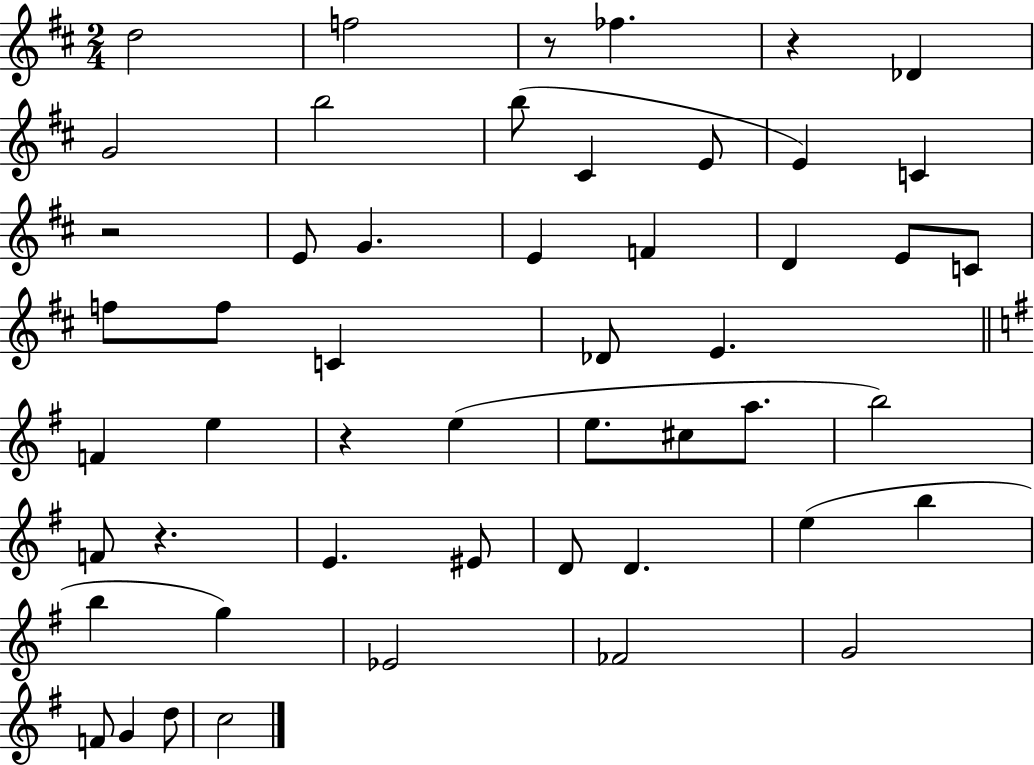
X:1
T:
M:2/4
L:1/8
K:D
d4 | =f4 | z _f3 | z2 _D2 |
G4 | b4 | (b C2 E | E2) =C2 |
z4 | E G3 | E2 =F2 | D2 E =C |
=f =f =C2 | _D E3 ||
K:G
=F2 e2 | z2 (e2 | e3/2 ^c a3/2 | b4) |
=F z3 | E3 ^E | D D3 | (e2 b2 |
b2 g2) | _E4 | _F4 | G4 |
=F G2 d | c4 |]